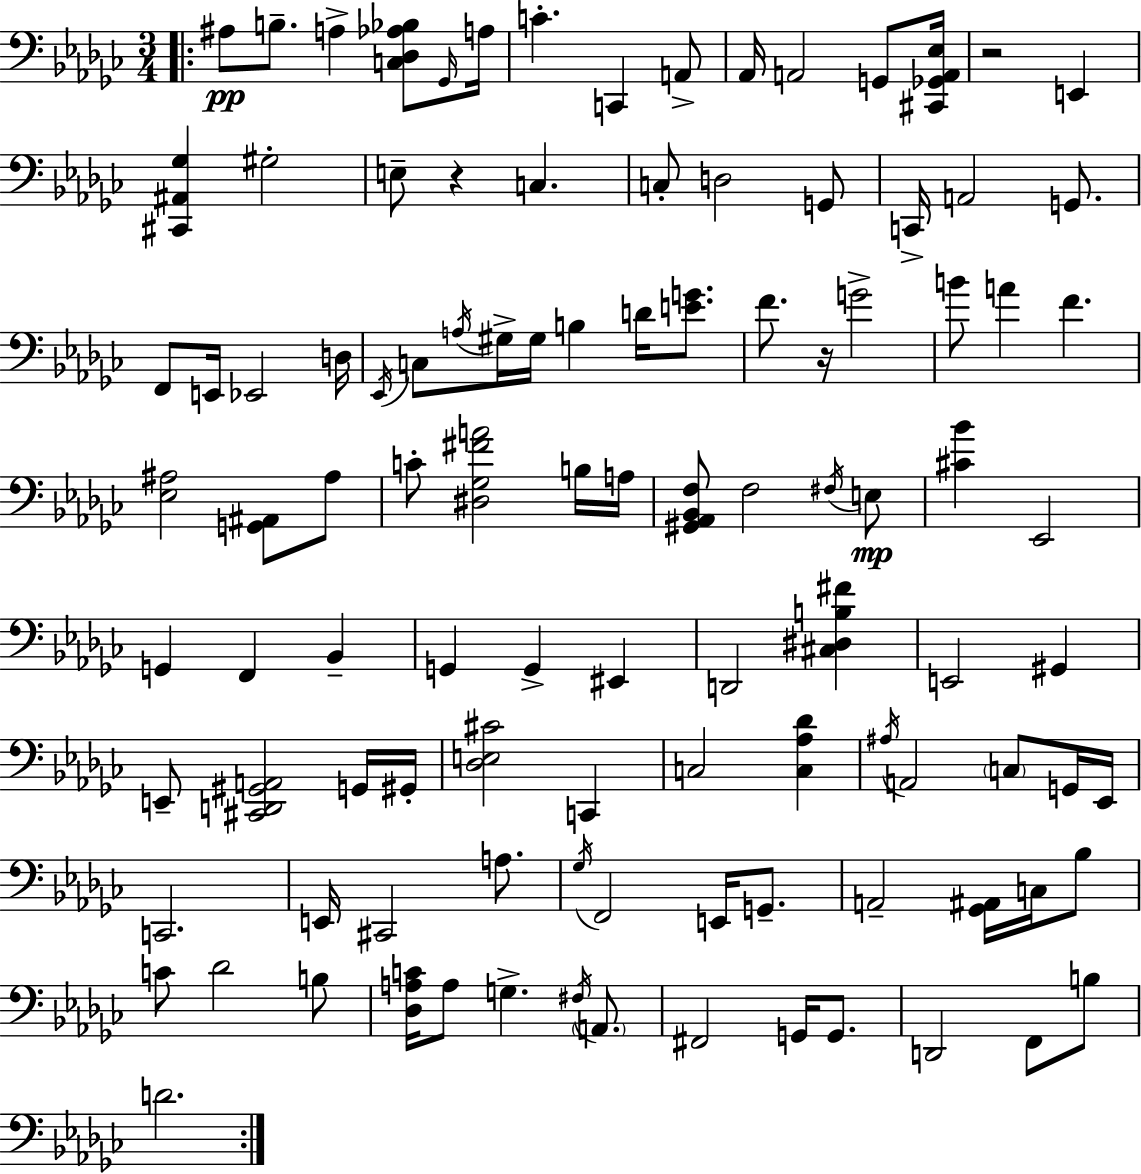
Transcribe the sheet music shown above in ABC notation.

X:1
T:
M:3/4
L:1/8
K:Ebm clef=bass
|: !pp!^A, !tenuto!=B,3/2 !accent!=A,2 [=C,D,_A,_B,] {G,,/2} =A,/2 | .=C3 =C,,2 !accent!=A,, | A,,/2 =A,,4 =G,, [^C,,_G,,=A,,E,]/2 | z4 =E,,2 |
[^C,,^A,,G,]2 .^G,4 | !tenuto!=E, z2 =C,3 | .=C, =D,4 =G,, | !accent!=C,,/2 =A,,4 =G,,3/2 |
F,, =E,,/2 _E,,4 =D,/2 | {/E,,/2} =C, {/=A,/2} !accent!^G,/2 ^G,/2 =B,2 =D/2 [=E=G]3/2 | F3/2 z/2 !accent!=G4 | =B =A2 F3 |
[E,^A,]4 [=G,,^A,,] ^A, | .=C [^D,G,^F=A]4 =B,/2 =A,/2 | [^G,,A,,B,,F,] F,4 {/^F,/2} !mp!=E, | [^CB]2 E,,4 |
=G,,2 F,,2 !tenuto!B,,2 | =G,,2 !accent!=G,,2 ^E,,2 | =D,,4 [^C,^D,=B,^F]2 | =E,,4 ^G,,2 |
!tenuto!=E,, [^C,,=D,,^G,,=A,,]4 =G,,/2 .^G,,/2 | [D,=E,^C]4 =C,,2 | =C,4 [=C,A,D]2 | {/^A,/2} =A,,4 =C, =G,,/2 E,,/2 |
=C,,6 | =E,,/2 ^C,,4 =A,3/2 | {/G,/2} F,,4 =E,,/2 !tenuto!=G,,3/2 | !tenuto!=A,,4 [G,,^A,,]/2 =C,/2 B, |
=C D4 =B, | [D,=A,=C]/2 =A, !accent!=G,3 {/^F,/2} =A,,3/2 | ^F,,4 =G,,/2 =G,,3/2 | =D,,4 F,, =B, |
=D6 :|